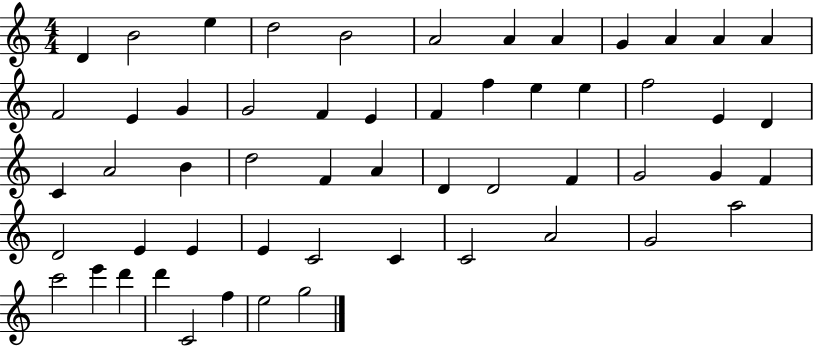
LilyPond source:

{
  \clef treble
  \numericTimeSignature
  \time 4/4
  \key c \major
  d'4 b'2 e''4 | d''2 b'2 | a'2 a'4 a'4 | g'4 a'4 a'4 a'4 | \break f'2 e'4 g'4 | g'2 f'4 e'4 | f'4 f''4 e''4 e''4 | f''2 e'4 d'4 | \break c'4 a'2 b'4 | d''2 f'4 a'4 | d'4 d'2 f'4 | g'2 g'4 f'4 | \break d'2 e'4 e'4 | e'4 c'2 c'4 | c'2 a'2 | g'2 a''2 | \break c'''2 e'''4 d'''4 | d'''4 c'2 f''4 | e''2 g''2 | \bar "|."
}